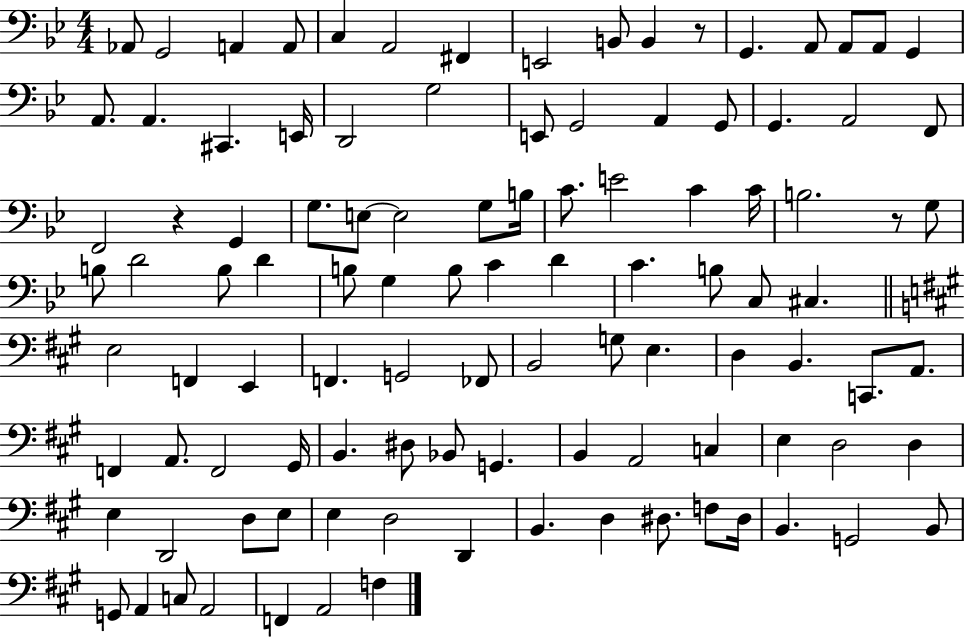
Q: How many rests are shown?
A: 3